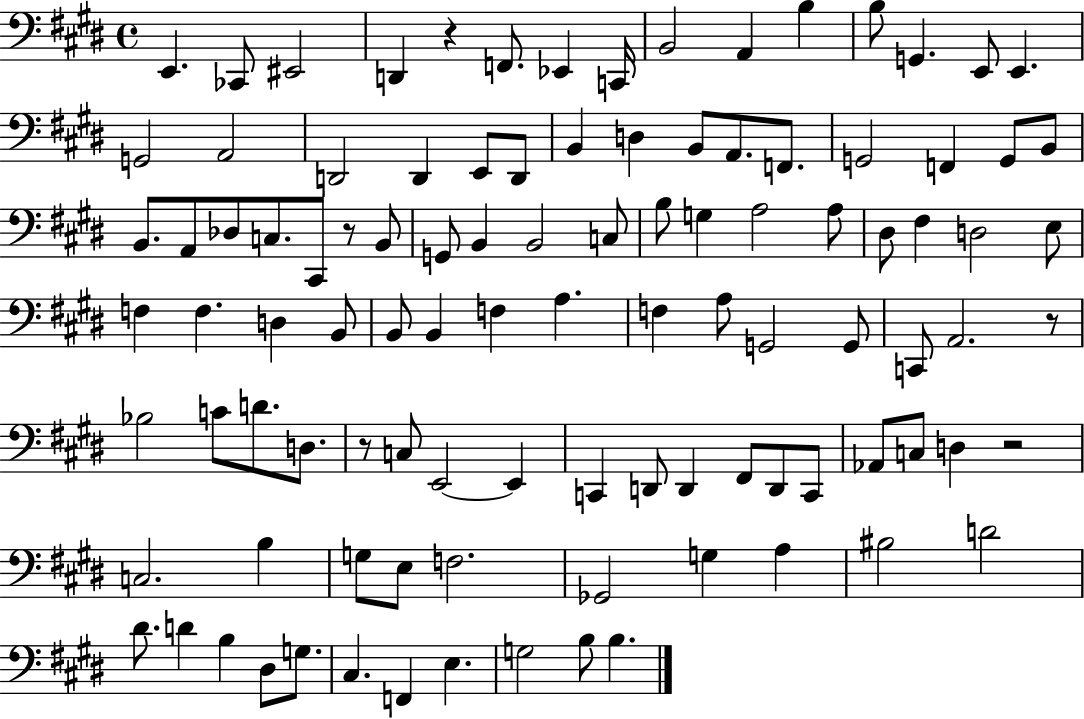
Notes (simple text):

E2/q. Cb2/e E#2/h D2/q R/q F2/e. Eb2/q C2/s B2/h A2/q B3/q B3/e G2/q. E2/e E2/q. G2/h A2/h D2/h D2/q E2/e D2/e B2/q D3/q B2/e A2/e. F2/e. G2/h F2/q G2/e B2/e B2/e. A2/e Db3/e C3/e. C#2/e R/e B2/e G2/e B2/q B2/h C3/e B3/e G3/q A3/h A3/e D#3/e F#3/q D3/h E3/e F3/q F3/q. D3/q B2/e B2/e B2/q F3/q A3/q. F3/q A3/e G2/h G2/e C2/e A2/h. R/e Bb3/h C4/e D4/e. D3/e. R/e C3/e E2/h E2/q C2/q D2/e D2/q F#2/e D2/e C2/e Ab2/e C3/e D3/q R/h C3/h. B3/q G3/e E3/e F3/h. Gb2/h G3/q A3/q B#3/h D4/h D#4/e. D4/q B3/q D#3/e G3/e. C#3/q. F2/q E3/q. G3/h B3/e B3/q.